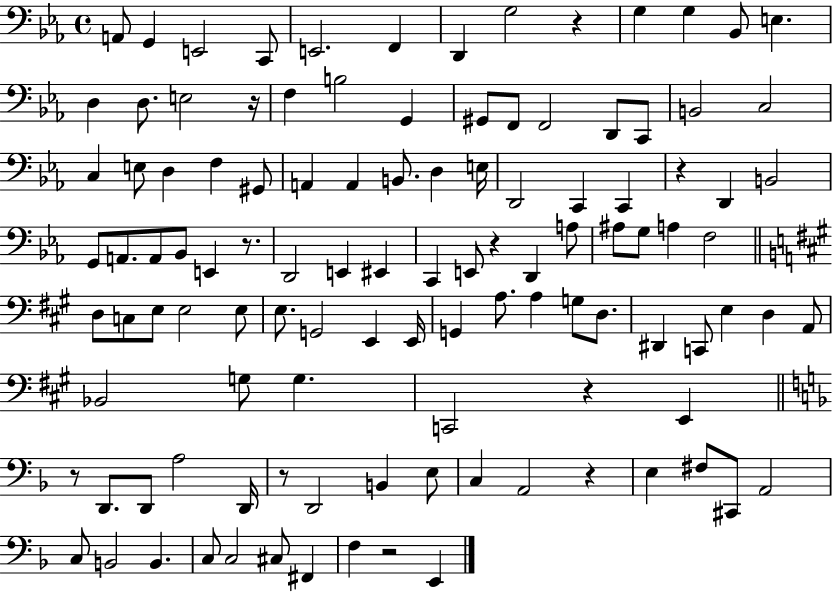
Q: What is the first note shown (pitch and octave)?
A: A2